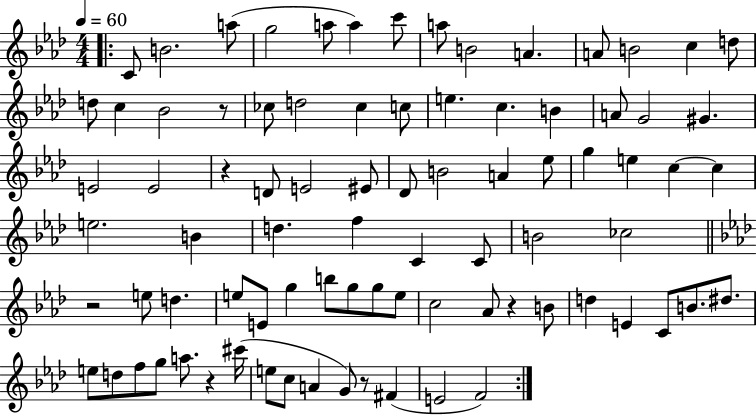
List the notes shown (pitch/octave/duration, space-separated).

C4/e B4/h. A5/e G5/h A5/e A5/q C6/e A5/e B4/h A4/q. A4/e B4/h C5/q D5/e D5/e C5/q Bb4/h R/e Cb5/e D5/h Cb5/q C5/e E5/q. C5/q. B4/q A4/e G4/h G#4/q. E4/h E4/h R/q D4/e E4/h E#4/e Db4/e B4/h A4/q Eb5/e G5/q E5/q C5/q C5/q E5/h. B4/q D5/q. F5/q C4/q C4/e B4/h Cb5/h R/h E5/e D5/q. E5/e E4/e G5/q B5/e G5/e G5/e E5/e C5/h Ab4/e R/q B4/e D5/q E4/q C4/e B4/e. D#5/e. E5/e D5/e F5/e G5/e A5/e. R/q C#6/s E5/e C5/e A4/q G4/e R/e F#4/q E4/h F4/h